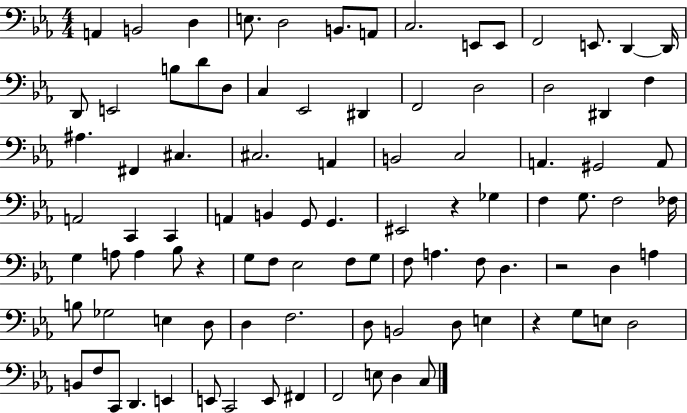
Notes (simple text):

A2/q B2/h D3/q E3/e. D3/h B2/e. A2/e C3/h. E2/e E2/e F2/h E2/e. D2/q D2/s D2/e E2/h B3/e D4/e D3/e C3/q Eb2/h D#2/q F2/h D3/h D3/h D#2/q F3/q A#3/q. F#2/q C#3/q. C#3/h. A2/q B2/h C3/h A2/q. G#2/h A2/e A2/h C2/q C2/q A2/q B2/q G2/e G2/q. E#2/h R/q Gb3/q F3/q G3/e. F3/h Fb3/s G3/q A3/e A3/q Bb3/e R/q G3/e F3/e Eb3/h F3/e G3/e F3/e A3/q. F3/e D3/q. R/h D3/q A3/q B3/e Gb3/h E3/q D3/e D3/q F3/h. D3/e B2/h D3/e E3/q R/q G3/e E3/e D3/h B2/e F3/e C2/e D2/q. E2/q E2/e C2/h E2/e F#2/q F2/h E3/e D3/q C3/e